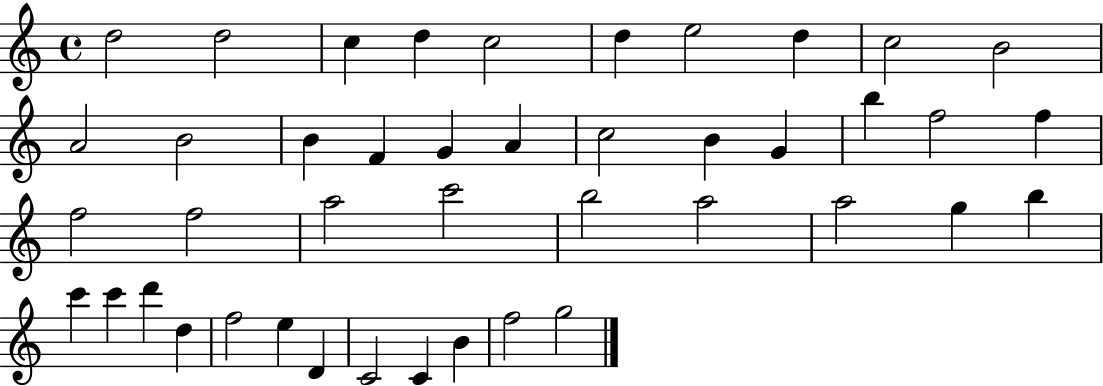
{
  \clef treble
  \time 4/4
  \defaultTimeSignature
  \key c \major
  d''2 d''2 | c''4 d''4 c''2 | d''4 e''2 d''4 | c''2 b'2 | \break a'2 b'2 | b'4 f'4 g'4 a'4 | c''2 b'4 g'4 | b''4 f''2 f''4 | \break f''2 f''2 | a''2 c'''2 | b''2 a''2 | a''2 g''4 b''4 | \break c'''4 c'''4 d'''4 d''4 | f''2 e''4 d'4 | c'2 c'4 b'4 | f''2 g''2 | \break \bar "|."
}